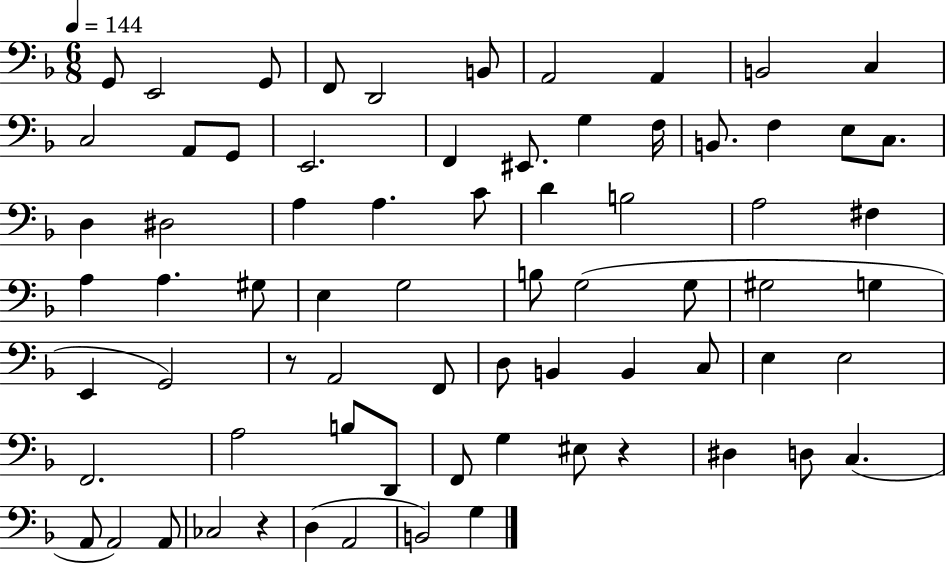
G2/e E2/h G2/e F2/e D2/h B2/e A2/h A2/q B2/h C3/q C3/h A2/e G2/e E2/h. F2/q E#2/e. G3/q F3/s B2/e. F3/q E3/e C3/e. D3/q D#3/h A3/q A3/q. C4/e D4/q B3/h A3/h F#3/q A3/q A3/q. G#3/e E3/q G3/h B3/e G3/h G3/e G#3/h G3/q E2/q G2/h R/e A2/h F2/e D3/e B2/q B2/q C3/e E3/q E3/h F2/h. A3/h B3/e D2/e F2/e G3/q E#3/e R/q D#3/q D3/e C3/q. A2/e A2/h A2/e Cb3/h R/q D3/q A2/h B2/h G3/q